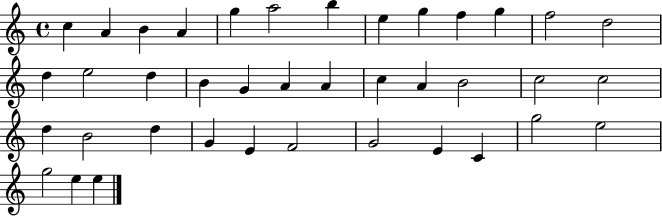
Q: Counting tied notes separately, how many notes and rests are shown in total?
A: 39